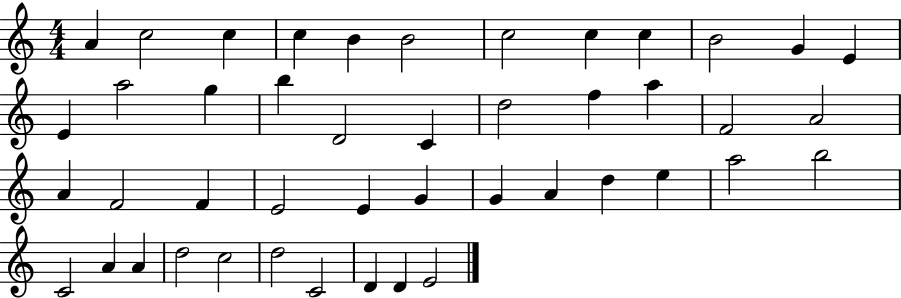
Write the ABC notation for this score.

X:1
T:
M:4/4
L:1/8
K:C
A2 c4 c2 | c2 B2 B4 | c4 c2 c2 | B4 G2 E2 |
E2 a4 g2 | b2 D4 C2 | d4 f2 a2 | F4 A4 |
A2 F4 F2 | E4 E2 G2 | G2 A2 d2 e2 | a4 b4 |
C4 A2 A2 | d4 c4 | d4 C4 | D2 D2 E4 |]